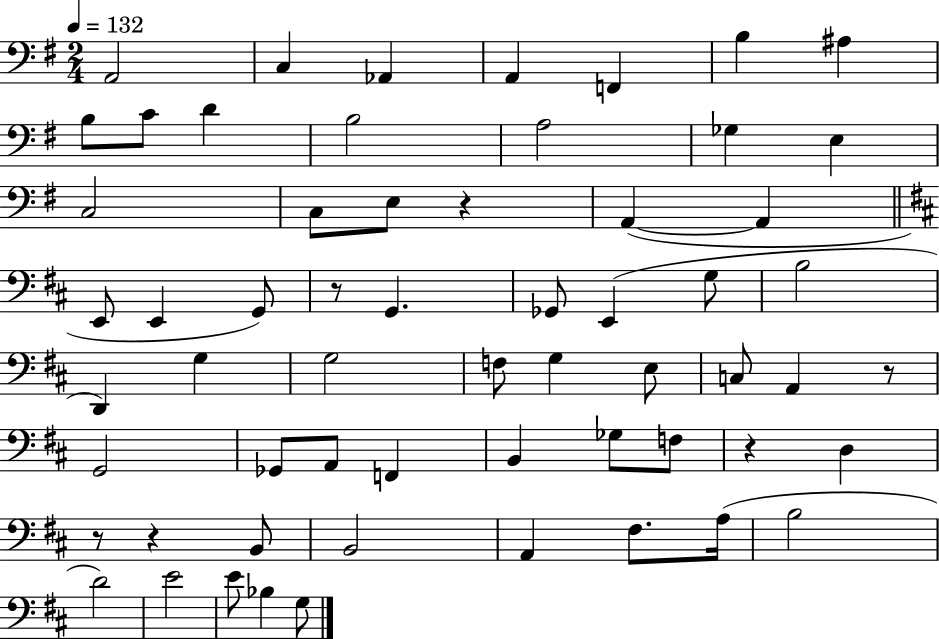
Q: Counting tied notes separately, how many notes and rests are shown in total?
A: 60